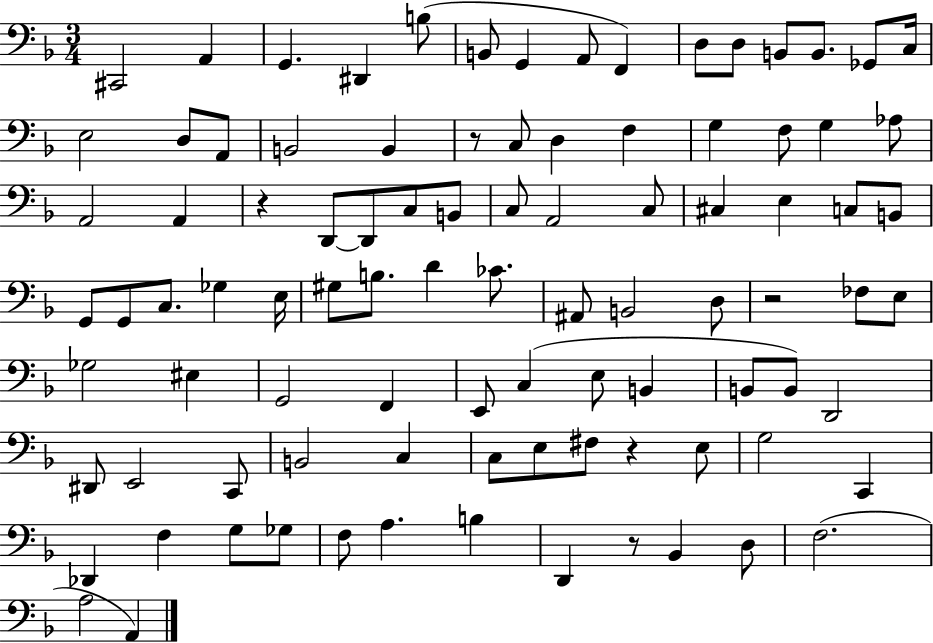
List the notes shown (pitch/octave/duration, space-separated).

C#2/h A2/q G2/q. D#2/q B3/e B2/e G2/q A2/e F2/q D3/e D3/e B2/e B2/e. Gb2/e C3/s E3/h D3/e A2/e B2/h B2/q R/e C3/e D3/q F3/q G3/q F3/e G3/q Ab3/e A2/h A2/q R/q D2/e D2/e C3/e B2/e C3/e A2/h C3/e C#3/q E3/q C3/e B2/e G2/e G2/e C3/e. Gb3/q E3/s G#3/e B3/e. D4/q Cb4/e. A#2/e B2/h D3/e R/h Fb3/e E3/e Gb3/h E#3/q G2/h F2/q E2/e C3/q E3/e B2/q B2/e B2/e D2/h D#2/e E2/h C2/e B2/h C3/q C3/e E3/e F#3/e R/q E3/e G3/h C2/q Db2/q F3/q G3/e Gb3/e F3/e A3/q. B3/q D2/q R/e Bb2/q D3/e F3/h. A3/h A2/q